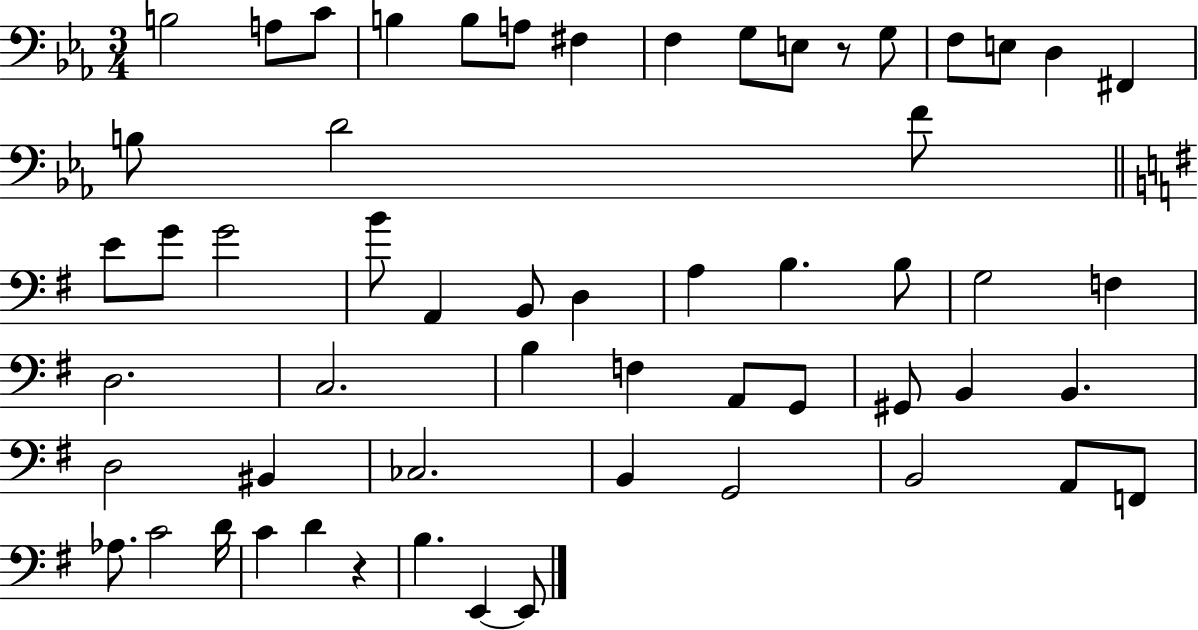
X:1
T:
M:3/4
L:1/8
K:Eb clef=bass
=B,4 =A, C | =B,2 =B, =A, ^F,2 | F,2 G, =E, z G, | F, =E, D,2 ^F,,2 |
=B, D4 F ||
K:G clef=bass
E G G4 | B A,,2 B,, D,2 | A,2 B,3 B, | G,4 =F,2 |
D,6 | C,6 | B,2 =F,2 A,, G,, | ^G,, B,,2 B,,3 |
D,4 ^B,,2 | _C,6 | B,,2 G,,4 | B,,4 A,, =F,, |
_A,3/2 C4 D/2 | C2 D2 z2 | B,3 E,,2- E,, |]